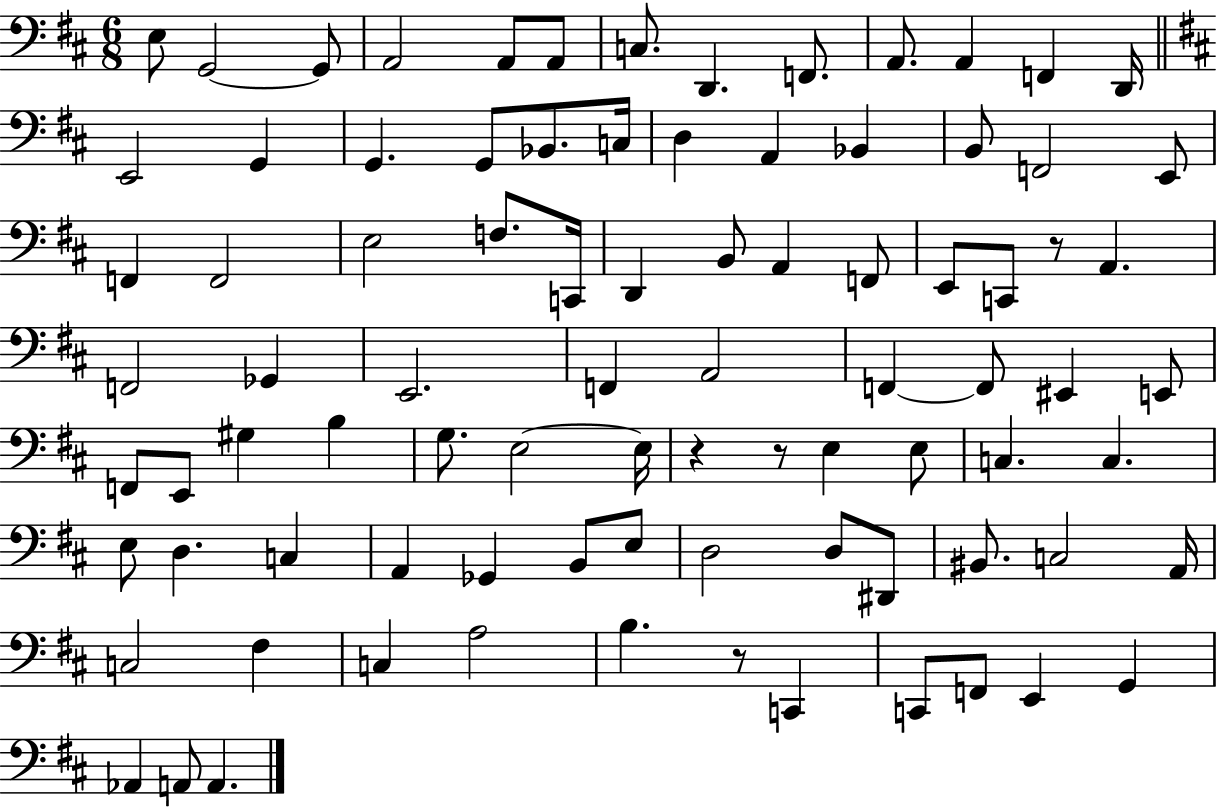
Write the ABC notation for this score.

X:1
T:
M:6/8
L:1/8
K:D clef=bass
E, G,,4- G,, | A,,4 A,, A,, | =C,3/2 D,,3 =F,,3/2 | A,,3/2 A,,2 =F,,2 D,,/2 ||
K:Bm clef=bass
E,,4 G,,2 | G,,3 G,, _B,,3/2 =C,/2 | D,2 A,,2 _B,,2 | B,, =F,,4 E,, |
=F,,2 =F,,4 | E,4 =F,3/2 =C,,/2 | D,,2 B,, A,,2 =F,, | E,, =C,, z A,,3 |
=F,,4 _G,,2 | E,,6 | =F,,2 A,,4 | =F,,2- =F,, ^E,,2 =E,, |
=F,, E,, ^G,2 B,2 | G,3/2 E,4- E,/2 | z2 z E,2 E, | =C,3 =C,3 |
E, D,3 =C,2 | A,,2 _G,,2 B,, E, | D,4 D, ^D,, | ^B,,3/2 =C,4 A,,/2 |
=C,4 F,2 | =C,2 A,4 | B,3 z =C,,2 | =C,, =F,, E,,2 G,,2 |
_A,,2 =A,, =A,,3 |]